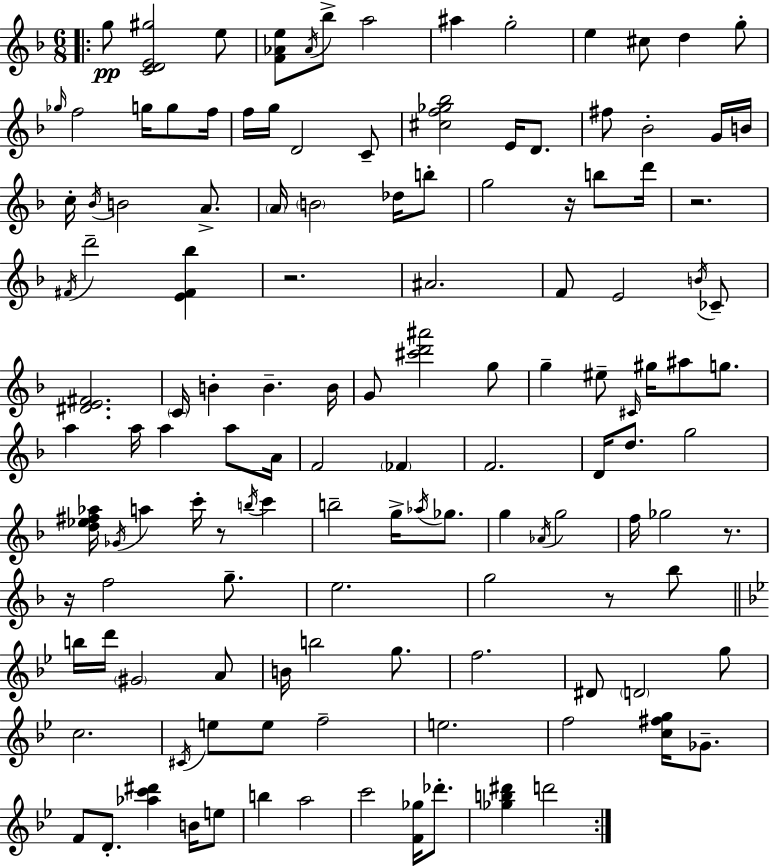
G5/e [C4,D4,E4,G#5]/h E5/e [F4,Ab4,E5]/e {Ab4/s} Bb5/e A5/h A#5/q G5/h E5/q C#5/e D5/q G5/e {Gb5/s} F5/h G5/s G5/e F5/s F5/s G5/s D4/h C4/e [C#5,F5,Gb5,Bb5]/h E4/s D4/e. F#5/e Bb4/h G4/s B4/s C5/s {Bb4/s} B4/h A4/e. A4/s B4/h Db5/s B5/e G5/h R/s B5/e D6/s R/h. {F#4/s} D6/h [E4,F#4,Bb5]/q R/h. A#4/h. F4/e E4/h {B4/s} Cb4/e [D#4,E4,F#4]/h. C4/s B4/q B4/q. B4/s G4/e [C#6,D6,A#6]/h G5/e G5/q E#5/e {C#4/s} G#5/s A#5/e G5/e. A5/q A5/s A5/q A5/e A4/s F4/h Fb4/q F4/h. D4/s D5/e. G5/h [D5,Eb5,F#5,Ab5]/s {Gb4/s} A5/q C6/s R/e {B5/s} C6/q B5/h G5/s {Ab5/s} Gb5/e. G5/q {Ab4/s} G5/h F5/s Gb5/h R/e. R/s F5/h G5/e. E5/h. G5/h R/e Bb5/e B5/s D6/s G#4/h A4/e B4/s B5/h G5/e. F5/h. D#4/e D4/h G5/e C5/h. {C#4/s} E5/e E5/e F5/h E5/h. F5/h [C5,F#5,G5]/s Gb4/e. F4/e D4/e. [Ab5,C6,D#6]/q B4/s E5/e B5/q A5/h C6/h [F4,Gb5]/s Db6/e. [Gb5,B5,D#6]/q D6/h